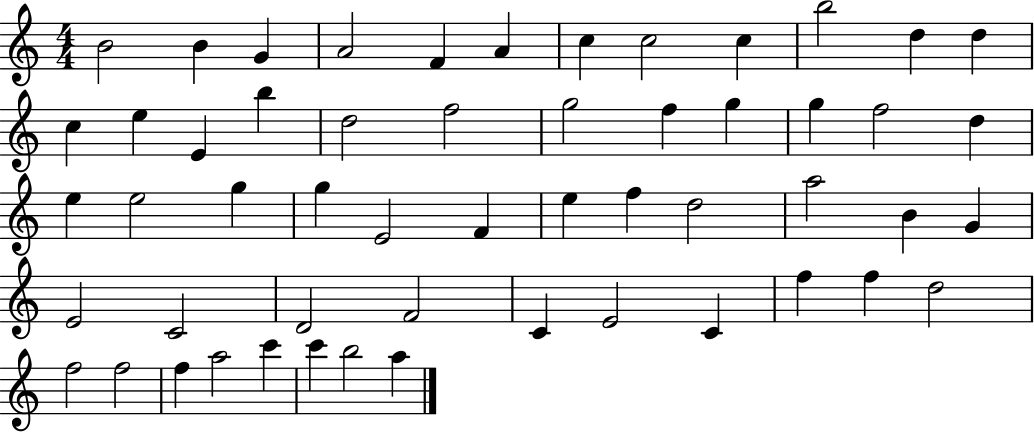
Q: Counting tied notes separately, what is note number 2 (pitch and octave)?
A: B4